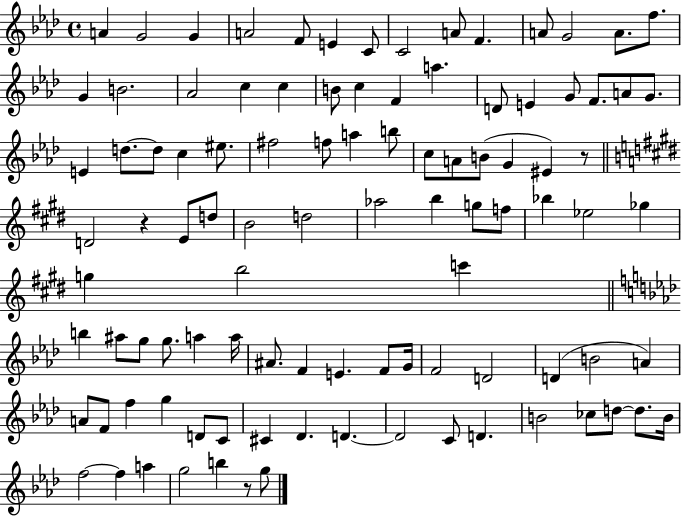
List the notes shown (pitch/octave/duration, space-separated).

A4/q G4/h G4/q A4/h F4/e E4/q C4/e C4/h A4/e F4/q. A4/e G4/h A4/e. F5/e. G4/q B4/h. Ab4/h C5/q C5/q B4/e C5/q F4/q A5/q. D4/e E4/q G4/e F4/e. A4/e G4/e. E4/q D5/e. D5/e C5/q E#5/e. F#5/h F5/e A5/q B5/e C5/e A4/e B4/e G4/q E#4/q R/e D4/h R/q E4/e D5/e B4/h D5/h Ab5/h B5/q G5/e F5/e Bb5/q Eb5/h Gb5/q G5/q B5/h C6/q B5/q A#5/e G5/e G5/e. A5/q A5/s A#4/e. F4/q E4/q. F4/e G4/s F4/h D4/h D4/q B4/h A4/q A4/e F4/e F5/q G5/q D4/e C4/e C#4/q Db4/q. D4/q. D4/h C4/e D4/q. B4/h Cb5/e D5/e D5/e. B4/s F5/h F5/q A5/q G5/h B5/q R/e G5/e